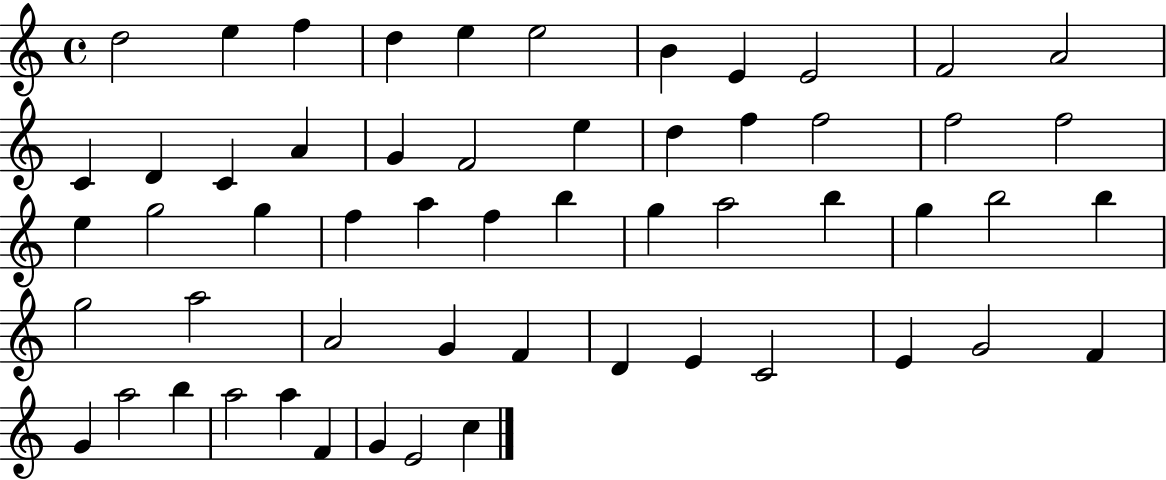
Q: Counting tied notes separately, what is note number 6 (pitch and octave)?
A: E5